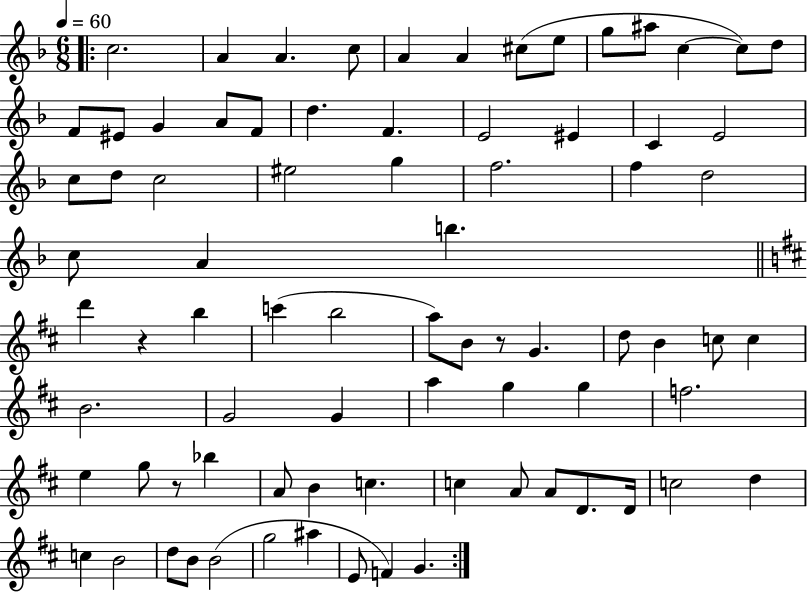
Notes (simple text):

C5/h. A4/q A4/q. C5/e A4/q A4/q C#5/e E5/e G5/e A#5/e C5/q C5/e D5/e F4/e E#4/e G4/q A4/e F4/e D5/q. F4/q. E4/h E#4/q C4/q E4/h C5/e D5/e C5/h E#5/h G5/q F5/h. F5/q D5/h C5/e A4/q B5/q. D6/q R/q B5/q C6/q B5/h A5/e B4/e R/e G4/q. D5/e B4/q C5/e C5/q B4/h. G4/h G4/q A5/q G5/q G5/q F5/h. E5/q G5/e R/e Bb5/q A4/e B4/q C5/q. C5/q A4/e A4/e D4/e. D4/s C5/h D5/q C5/q B4/h D5/e B4/e B4/h G5/h A#5/q E4/e F4/q G4/q.